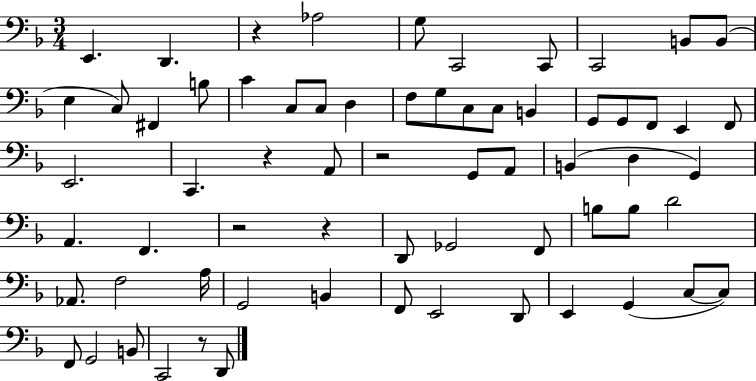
E2/q. D2/q. R/q Ab3/h G3/e C2/h C2/e C2/h B2/e B2/e E3/q C3/e F#2/q B3/e C4/q C3/e C3/e D3/q F3/e G3/e C3/e C3/e B2/q G2/e G2/e F2/e E2/q F2/e E2/h. C2/q. R/q A2/e R/h G2/e A2/e B2/q D3/q G2/q A2/q. F2/q. R/h R/q D2/e Gb2/h F2/e B3/e B3/e D4/h Ab2/e. F3/h A3/s G2/h B2/q F2/e E2/h D2/e E2/q G2/q C3/e C3/e F2/e G2/h B2/e C2/h R/e D2/e